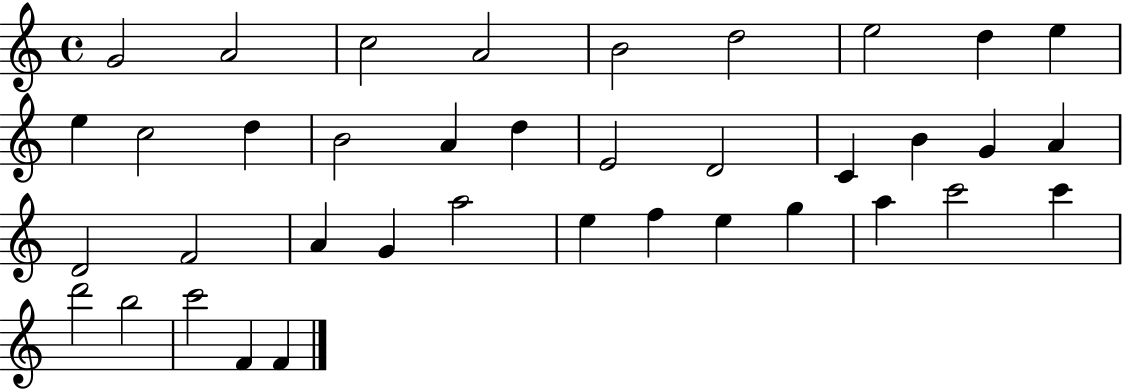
{
  \clef treble
  \time 4/4
  \defaultTimeSignature
  \key c \major
  g'2 a'2 | c''2 a'2 | b'2 d''2 | e''2 d''4 e''4 | \break e''4 c''2 d''4 | b'2 a'4 d''4 | e'2 d'2 | c'4 b'4 g'4 a'4 | \break d'2 f'2 | a'4 g'4 a''2 | e''4 f''4 e''4 g''4 | a''4 c'''2 c'''4 | \break d'''2 b''2 | c'''2 f'4 f'4 | \bar "|."
}